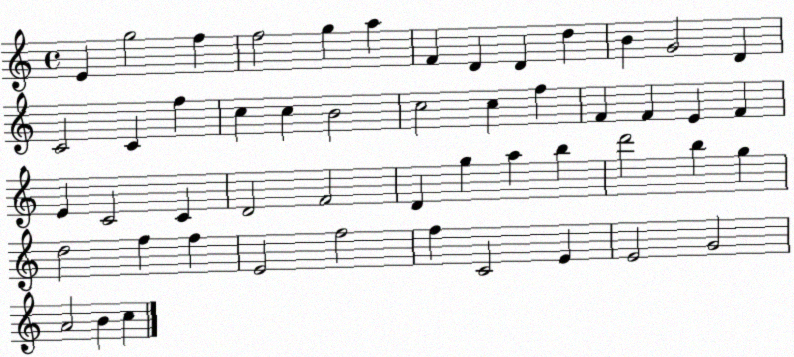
X:1
T:
M:C
L:1/8
K:C
E2 g4 f2 | f4 g2 a2 | F2 D2 D2 d2 | B2 G4 D2 |
C4 C2 f2 | c2 c2 B4 | c4 c2 f2 | F2 F2 E2 F2 |
E2 C4 C2 | D4 F4 | D2 g2 a2 b2 | d'4 b2 g2 |
d4 f2 f2 | E4 f4 | f2 C4 E2 | E4 G4 |
A4 B2 c2 |]